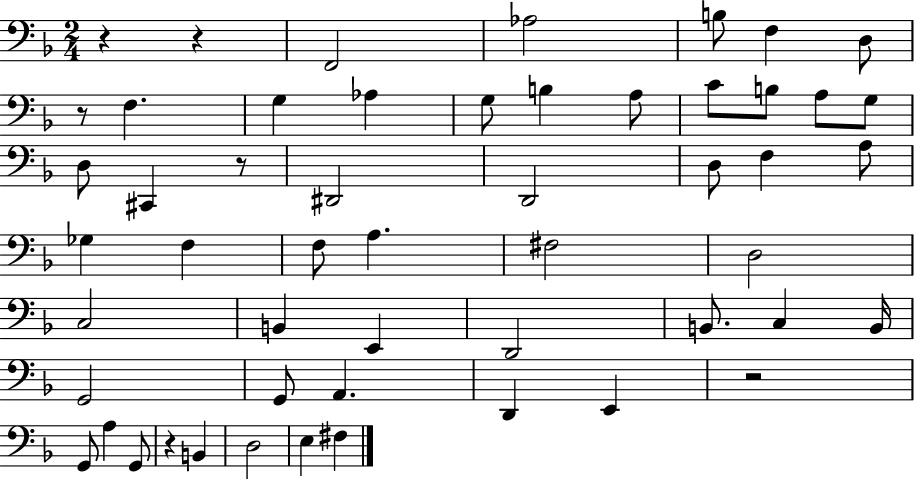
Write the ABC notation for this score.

X:1
T:
M:2/4
L:1/8
K:F clef=bass
z2 z2 | F,,4 | _A,4 | =B, F,2 D, |
z F,3 | G,2 _A,2 | G, =B,2 A, | C =B, A, G, |
D, ^C,,2 z | ^D,,4 | D,,4 | D, F,2 A, |
_G,2 F,2 | F, A,3 | ^F,4 | D,4 |
C,4 | =B,,2 E,,2 | D,,4 | =B,,3/2 C,2 =B,,/2 |
G,,4 | G,, A,,3 | D,,2 E,,2 | z4 |
G,, A,2 G,, | z2 =B,,2 | D,4 | E,2 ^F,2 |]